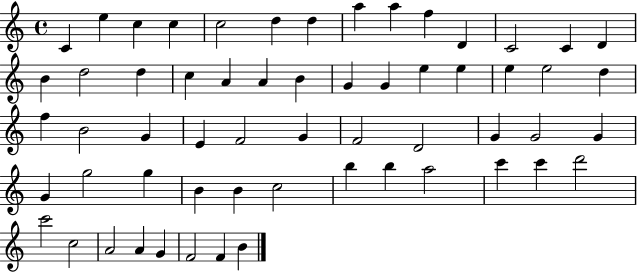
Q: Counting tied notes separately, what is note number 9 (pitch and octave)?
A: A5